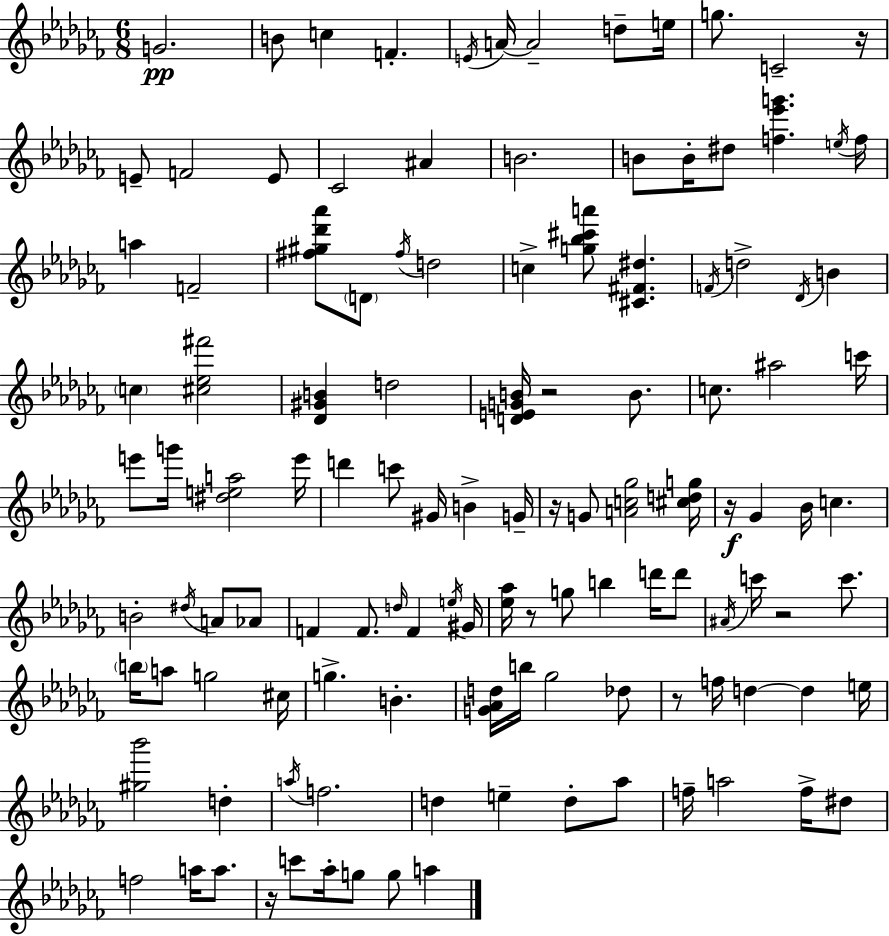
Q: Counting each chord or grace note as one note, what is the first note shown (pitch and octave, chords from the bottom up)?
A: G4